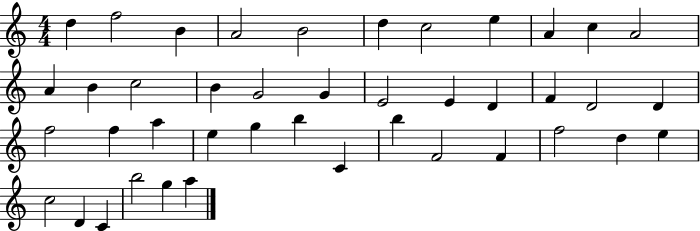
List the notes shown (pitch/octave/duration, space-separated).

D5/q F5/h B4/q A4/h B4/h D5/q C5/h E5/q A4/q C5/q A4/h A4/q B4/q C5/h B4/q G4/h G4/q E4/h E4/q D4/q F4/q D4/h D4/q F5/h F5/q A5/q E5/q G5/q B5/q C4/q B5/q F4/h F4/q F5/h D5/q E5/q C5/h D4/q C4/q B5/h G5/q A5/q